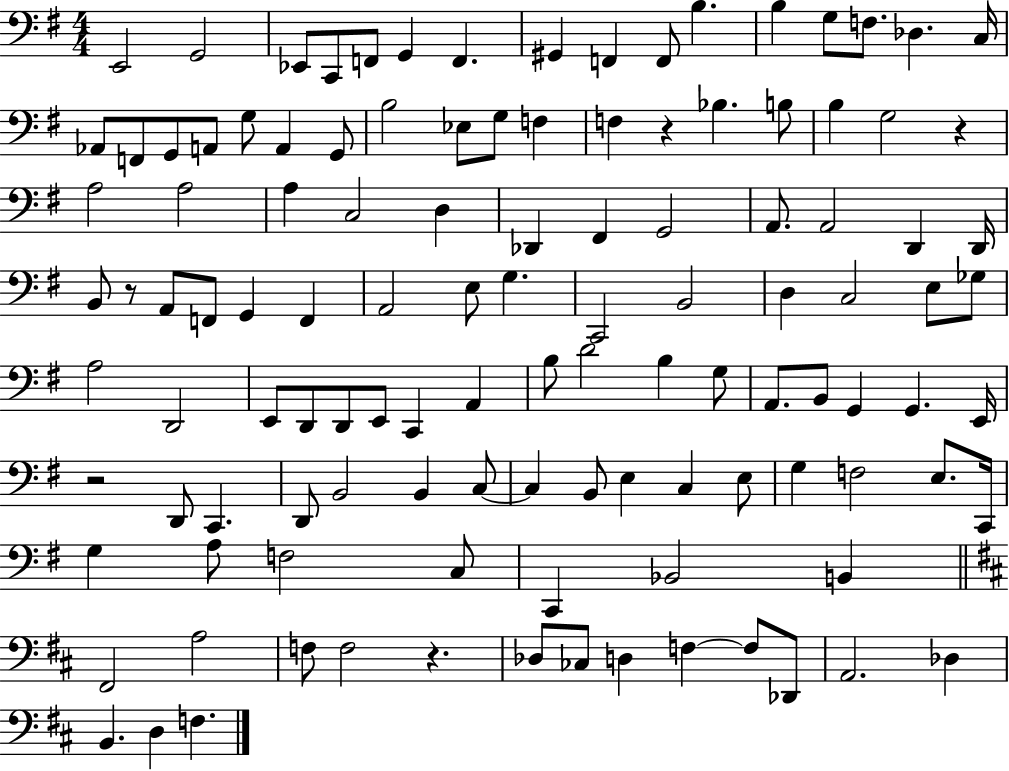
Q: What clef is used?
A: bass